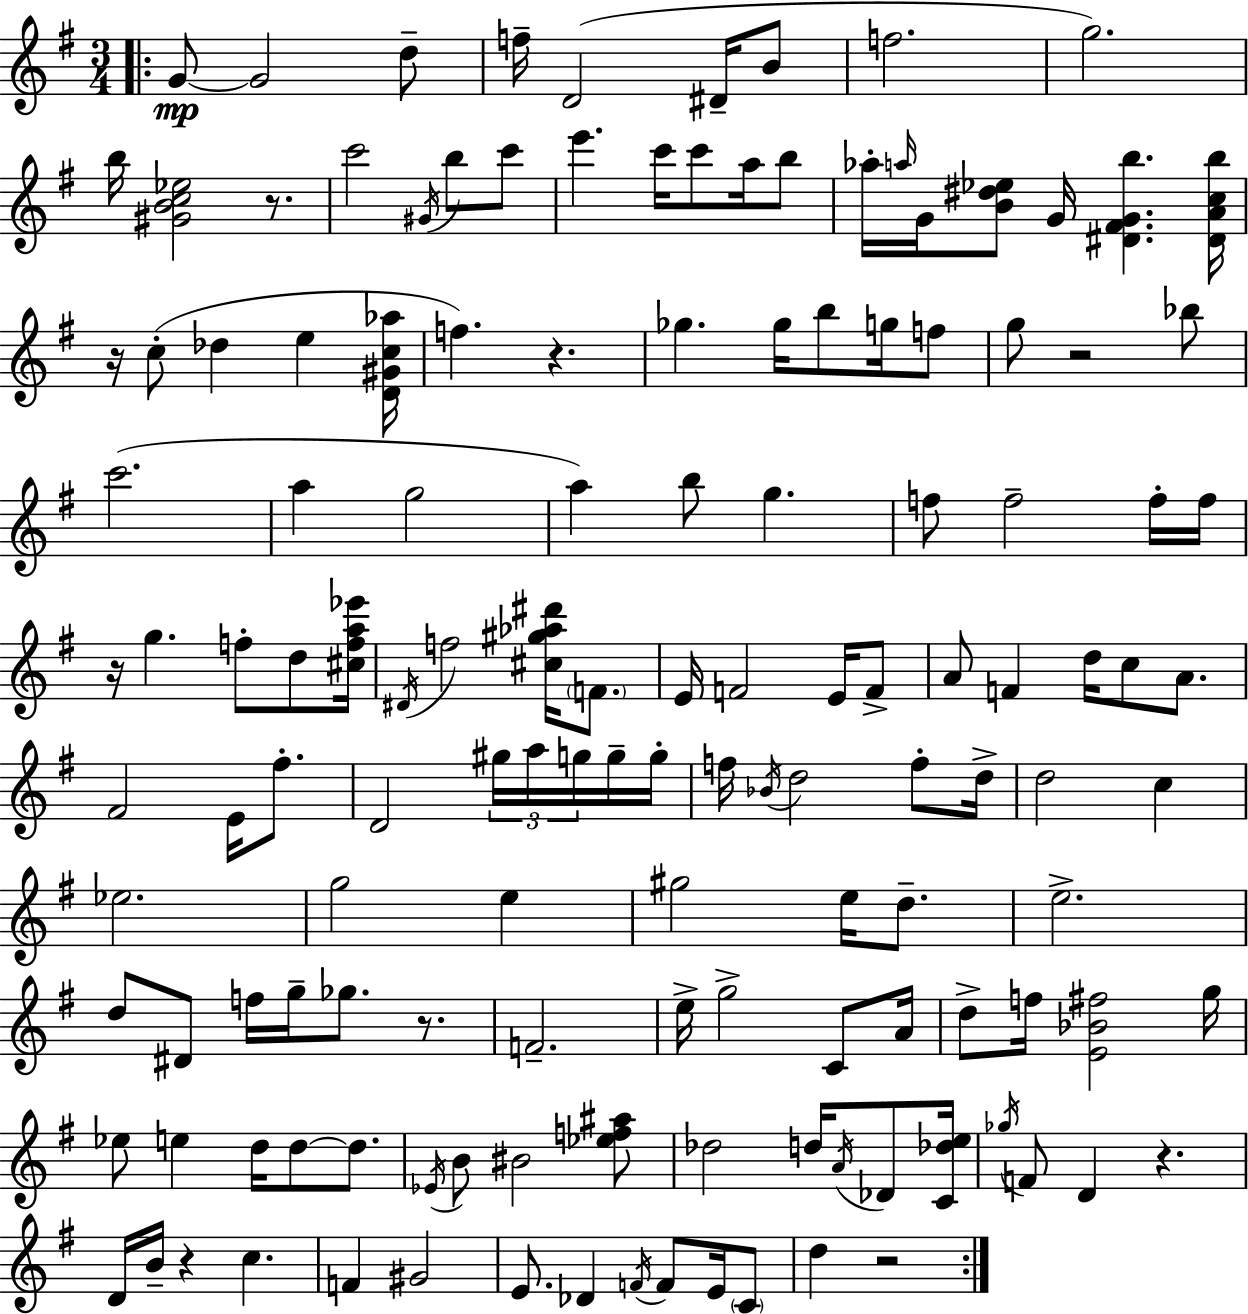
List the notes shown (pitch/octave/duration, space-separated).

G4/e G4/h D5/e F5/s D4/h D#4/s B4/e F5/h. G5/h. B5/s [G#4,B4,C5,Eb5]/h R/e. C6/h {G#4/s} B5/e C6/e E6/q. C6/s C6/e A5/s B5/e Ab5/s {A5/s} G4/s [B4,D#5,Eb5]/e G4/s [D#4,F#4,G4,B5]/q. [D#4,A4,C5,B5]/s R/s C5/e Db5/q E5/q [D4,G#4,C5,Ab5]/s F5/q. R/q. Gb5/q. Gb5/s B5/e G5/s F5/e G5/e R/h Bb5/e C6/h. A5/q G5/h A5/q B5/e G5/q. F5/e F5/h F5/s F5/s R/s G5/q. F5/e D5/e [C#5,F5,A5,Eb6]/s {D#4/s} F5/h [C#5,G#5,Ab5,D#6]/s F4/e. E4/s F4/h E4/s F4/e A4/e F4/q D5/s C5/e A4/e. F#4/h E4/s F#5/e. D4/h 3(G#5/s A5/s G5/s) G5/s G5/s F5/s {Bb4/s} D5/h F5/e D5/s D5/h C5/q Eb5/h. G5/h E5/q G#5/h E5/s D5/e. E5/h. D5/e D#4/e F5/s G5/s Gb5/e. R/e. F4/h. E5/s G5/h C4/e A4/s D5/e F5/s [E4,Bb4,F#5]/h G5/s Eb5/e E5/q D5/s D5/e D5/e. {Eb4/s} B4/e B#4/h [Eb5,F5,A#5]/e Db5/h D5/s {A4/s} Db4/e [C4,Db5,E5]/s {Gb5/s} F4/e D4/q R/q. D4/s B4/s R/q C5/q. F4/q G#4/h E4/e. Db4/q {F4/s} F4/e E4/s C4/e D5/q R/h